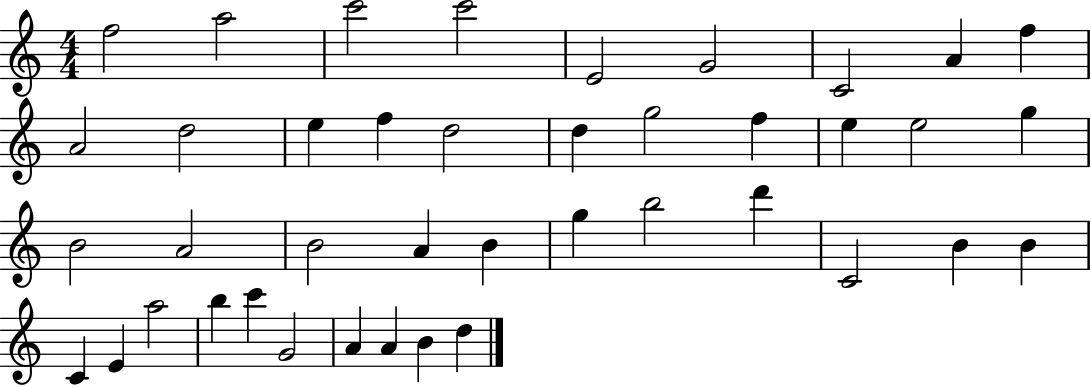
X:1
T:
M:4/4
L:1/8
K:C
f4 a4 | c'4 c'4 | E4 G4 | C4 A2 f2 |
A4 d4 | e2 f2 d4 | d2 g4 f2 | e2 e4 g2 |
B4 A4 | B4 A2 B2 | g2 b4 d'2 | C4 B2 B2 |
C2 E2 a4 | b2 c'2 G4 | A2 A2 B2 d2 |]